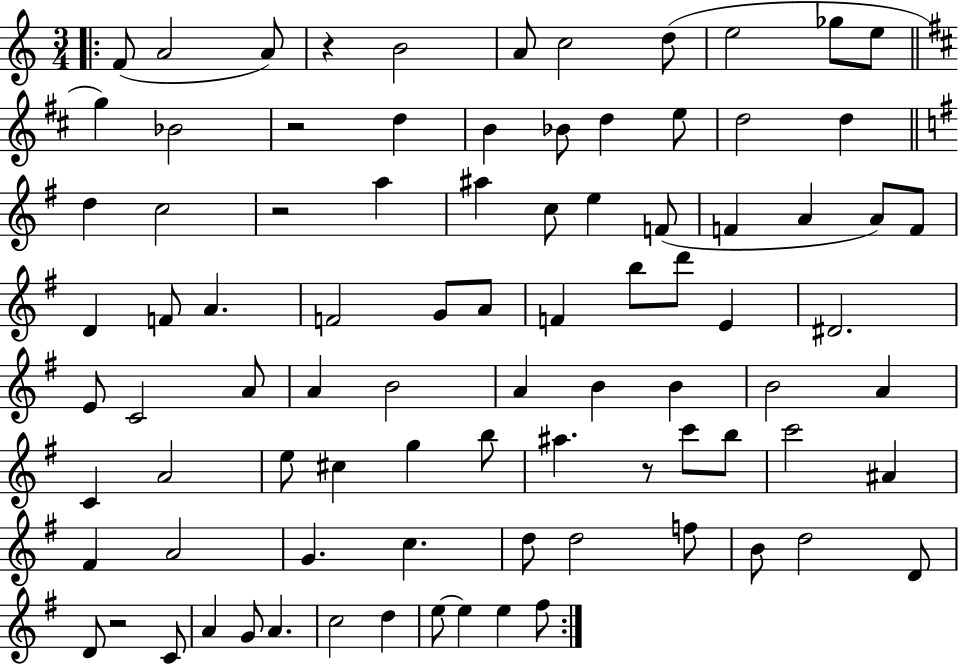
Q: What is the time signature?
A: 3/4